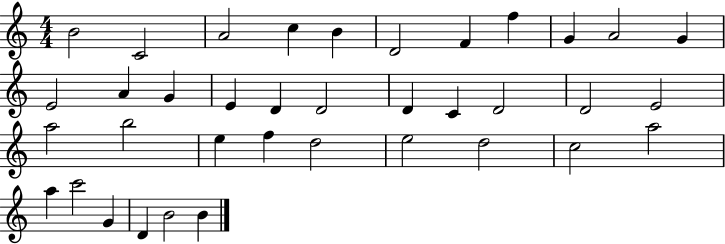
X:1
T:
M:4/4
L:1/8
K:C
B4 C4 | A4 c2 B2 | D4 F2 f2 | G2 A4 G2 |
E4 A2 G2 | E2 D2 D4 | D2 C2 D4 | D4 E4 |
a4 b4 | e2 f2 d4 | e4 d4 | c4 a4 |
a2 c'4 G2 | D2 B4 B2 |]